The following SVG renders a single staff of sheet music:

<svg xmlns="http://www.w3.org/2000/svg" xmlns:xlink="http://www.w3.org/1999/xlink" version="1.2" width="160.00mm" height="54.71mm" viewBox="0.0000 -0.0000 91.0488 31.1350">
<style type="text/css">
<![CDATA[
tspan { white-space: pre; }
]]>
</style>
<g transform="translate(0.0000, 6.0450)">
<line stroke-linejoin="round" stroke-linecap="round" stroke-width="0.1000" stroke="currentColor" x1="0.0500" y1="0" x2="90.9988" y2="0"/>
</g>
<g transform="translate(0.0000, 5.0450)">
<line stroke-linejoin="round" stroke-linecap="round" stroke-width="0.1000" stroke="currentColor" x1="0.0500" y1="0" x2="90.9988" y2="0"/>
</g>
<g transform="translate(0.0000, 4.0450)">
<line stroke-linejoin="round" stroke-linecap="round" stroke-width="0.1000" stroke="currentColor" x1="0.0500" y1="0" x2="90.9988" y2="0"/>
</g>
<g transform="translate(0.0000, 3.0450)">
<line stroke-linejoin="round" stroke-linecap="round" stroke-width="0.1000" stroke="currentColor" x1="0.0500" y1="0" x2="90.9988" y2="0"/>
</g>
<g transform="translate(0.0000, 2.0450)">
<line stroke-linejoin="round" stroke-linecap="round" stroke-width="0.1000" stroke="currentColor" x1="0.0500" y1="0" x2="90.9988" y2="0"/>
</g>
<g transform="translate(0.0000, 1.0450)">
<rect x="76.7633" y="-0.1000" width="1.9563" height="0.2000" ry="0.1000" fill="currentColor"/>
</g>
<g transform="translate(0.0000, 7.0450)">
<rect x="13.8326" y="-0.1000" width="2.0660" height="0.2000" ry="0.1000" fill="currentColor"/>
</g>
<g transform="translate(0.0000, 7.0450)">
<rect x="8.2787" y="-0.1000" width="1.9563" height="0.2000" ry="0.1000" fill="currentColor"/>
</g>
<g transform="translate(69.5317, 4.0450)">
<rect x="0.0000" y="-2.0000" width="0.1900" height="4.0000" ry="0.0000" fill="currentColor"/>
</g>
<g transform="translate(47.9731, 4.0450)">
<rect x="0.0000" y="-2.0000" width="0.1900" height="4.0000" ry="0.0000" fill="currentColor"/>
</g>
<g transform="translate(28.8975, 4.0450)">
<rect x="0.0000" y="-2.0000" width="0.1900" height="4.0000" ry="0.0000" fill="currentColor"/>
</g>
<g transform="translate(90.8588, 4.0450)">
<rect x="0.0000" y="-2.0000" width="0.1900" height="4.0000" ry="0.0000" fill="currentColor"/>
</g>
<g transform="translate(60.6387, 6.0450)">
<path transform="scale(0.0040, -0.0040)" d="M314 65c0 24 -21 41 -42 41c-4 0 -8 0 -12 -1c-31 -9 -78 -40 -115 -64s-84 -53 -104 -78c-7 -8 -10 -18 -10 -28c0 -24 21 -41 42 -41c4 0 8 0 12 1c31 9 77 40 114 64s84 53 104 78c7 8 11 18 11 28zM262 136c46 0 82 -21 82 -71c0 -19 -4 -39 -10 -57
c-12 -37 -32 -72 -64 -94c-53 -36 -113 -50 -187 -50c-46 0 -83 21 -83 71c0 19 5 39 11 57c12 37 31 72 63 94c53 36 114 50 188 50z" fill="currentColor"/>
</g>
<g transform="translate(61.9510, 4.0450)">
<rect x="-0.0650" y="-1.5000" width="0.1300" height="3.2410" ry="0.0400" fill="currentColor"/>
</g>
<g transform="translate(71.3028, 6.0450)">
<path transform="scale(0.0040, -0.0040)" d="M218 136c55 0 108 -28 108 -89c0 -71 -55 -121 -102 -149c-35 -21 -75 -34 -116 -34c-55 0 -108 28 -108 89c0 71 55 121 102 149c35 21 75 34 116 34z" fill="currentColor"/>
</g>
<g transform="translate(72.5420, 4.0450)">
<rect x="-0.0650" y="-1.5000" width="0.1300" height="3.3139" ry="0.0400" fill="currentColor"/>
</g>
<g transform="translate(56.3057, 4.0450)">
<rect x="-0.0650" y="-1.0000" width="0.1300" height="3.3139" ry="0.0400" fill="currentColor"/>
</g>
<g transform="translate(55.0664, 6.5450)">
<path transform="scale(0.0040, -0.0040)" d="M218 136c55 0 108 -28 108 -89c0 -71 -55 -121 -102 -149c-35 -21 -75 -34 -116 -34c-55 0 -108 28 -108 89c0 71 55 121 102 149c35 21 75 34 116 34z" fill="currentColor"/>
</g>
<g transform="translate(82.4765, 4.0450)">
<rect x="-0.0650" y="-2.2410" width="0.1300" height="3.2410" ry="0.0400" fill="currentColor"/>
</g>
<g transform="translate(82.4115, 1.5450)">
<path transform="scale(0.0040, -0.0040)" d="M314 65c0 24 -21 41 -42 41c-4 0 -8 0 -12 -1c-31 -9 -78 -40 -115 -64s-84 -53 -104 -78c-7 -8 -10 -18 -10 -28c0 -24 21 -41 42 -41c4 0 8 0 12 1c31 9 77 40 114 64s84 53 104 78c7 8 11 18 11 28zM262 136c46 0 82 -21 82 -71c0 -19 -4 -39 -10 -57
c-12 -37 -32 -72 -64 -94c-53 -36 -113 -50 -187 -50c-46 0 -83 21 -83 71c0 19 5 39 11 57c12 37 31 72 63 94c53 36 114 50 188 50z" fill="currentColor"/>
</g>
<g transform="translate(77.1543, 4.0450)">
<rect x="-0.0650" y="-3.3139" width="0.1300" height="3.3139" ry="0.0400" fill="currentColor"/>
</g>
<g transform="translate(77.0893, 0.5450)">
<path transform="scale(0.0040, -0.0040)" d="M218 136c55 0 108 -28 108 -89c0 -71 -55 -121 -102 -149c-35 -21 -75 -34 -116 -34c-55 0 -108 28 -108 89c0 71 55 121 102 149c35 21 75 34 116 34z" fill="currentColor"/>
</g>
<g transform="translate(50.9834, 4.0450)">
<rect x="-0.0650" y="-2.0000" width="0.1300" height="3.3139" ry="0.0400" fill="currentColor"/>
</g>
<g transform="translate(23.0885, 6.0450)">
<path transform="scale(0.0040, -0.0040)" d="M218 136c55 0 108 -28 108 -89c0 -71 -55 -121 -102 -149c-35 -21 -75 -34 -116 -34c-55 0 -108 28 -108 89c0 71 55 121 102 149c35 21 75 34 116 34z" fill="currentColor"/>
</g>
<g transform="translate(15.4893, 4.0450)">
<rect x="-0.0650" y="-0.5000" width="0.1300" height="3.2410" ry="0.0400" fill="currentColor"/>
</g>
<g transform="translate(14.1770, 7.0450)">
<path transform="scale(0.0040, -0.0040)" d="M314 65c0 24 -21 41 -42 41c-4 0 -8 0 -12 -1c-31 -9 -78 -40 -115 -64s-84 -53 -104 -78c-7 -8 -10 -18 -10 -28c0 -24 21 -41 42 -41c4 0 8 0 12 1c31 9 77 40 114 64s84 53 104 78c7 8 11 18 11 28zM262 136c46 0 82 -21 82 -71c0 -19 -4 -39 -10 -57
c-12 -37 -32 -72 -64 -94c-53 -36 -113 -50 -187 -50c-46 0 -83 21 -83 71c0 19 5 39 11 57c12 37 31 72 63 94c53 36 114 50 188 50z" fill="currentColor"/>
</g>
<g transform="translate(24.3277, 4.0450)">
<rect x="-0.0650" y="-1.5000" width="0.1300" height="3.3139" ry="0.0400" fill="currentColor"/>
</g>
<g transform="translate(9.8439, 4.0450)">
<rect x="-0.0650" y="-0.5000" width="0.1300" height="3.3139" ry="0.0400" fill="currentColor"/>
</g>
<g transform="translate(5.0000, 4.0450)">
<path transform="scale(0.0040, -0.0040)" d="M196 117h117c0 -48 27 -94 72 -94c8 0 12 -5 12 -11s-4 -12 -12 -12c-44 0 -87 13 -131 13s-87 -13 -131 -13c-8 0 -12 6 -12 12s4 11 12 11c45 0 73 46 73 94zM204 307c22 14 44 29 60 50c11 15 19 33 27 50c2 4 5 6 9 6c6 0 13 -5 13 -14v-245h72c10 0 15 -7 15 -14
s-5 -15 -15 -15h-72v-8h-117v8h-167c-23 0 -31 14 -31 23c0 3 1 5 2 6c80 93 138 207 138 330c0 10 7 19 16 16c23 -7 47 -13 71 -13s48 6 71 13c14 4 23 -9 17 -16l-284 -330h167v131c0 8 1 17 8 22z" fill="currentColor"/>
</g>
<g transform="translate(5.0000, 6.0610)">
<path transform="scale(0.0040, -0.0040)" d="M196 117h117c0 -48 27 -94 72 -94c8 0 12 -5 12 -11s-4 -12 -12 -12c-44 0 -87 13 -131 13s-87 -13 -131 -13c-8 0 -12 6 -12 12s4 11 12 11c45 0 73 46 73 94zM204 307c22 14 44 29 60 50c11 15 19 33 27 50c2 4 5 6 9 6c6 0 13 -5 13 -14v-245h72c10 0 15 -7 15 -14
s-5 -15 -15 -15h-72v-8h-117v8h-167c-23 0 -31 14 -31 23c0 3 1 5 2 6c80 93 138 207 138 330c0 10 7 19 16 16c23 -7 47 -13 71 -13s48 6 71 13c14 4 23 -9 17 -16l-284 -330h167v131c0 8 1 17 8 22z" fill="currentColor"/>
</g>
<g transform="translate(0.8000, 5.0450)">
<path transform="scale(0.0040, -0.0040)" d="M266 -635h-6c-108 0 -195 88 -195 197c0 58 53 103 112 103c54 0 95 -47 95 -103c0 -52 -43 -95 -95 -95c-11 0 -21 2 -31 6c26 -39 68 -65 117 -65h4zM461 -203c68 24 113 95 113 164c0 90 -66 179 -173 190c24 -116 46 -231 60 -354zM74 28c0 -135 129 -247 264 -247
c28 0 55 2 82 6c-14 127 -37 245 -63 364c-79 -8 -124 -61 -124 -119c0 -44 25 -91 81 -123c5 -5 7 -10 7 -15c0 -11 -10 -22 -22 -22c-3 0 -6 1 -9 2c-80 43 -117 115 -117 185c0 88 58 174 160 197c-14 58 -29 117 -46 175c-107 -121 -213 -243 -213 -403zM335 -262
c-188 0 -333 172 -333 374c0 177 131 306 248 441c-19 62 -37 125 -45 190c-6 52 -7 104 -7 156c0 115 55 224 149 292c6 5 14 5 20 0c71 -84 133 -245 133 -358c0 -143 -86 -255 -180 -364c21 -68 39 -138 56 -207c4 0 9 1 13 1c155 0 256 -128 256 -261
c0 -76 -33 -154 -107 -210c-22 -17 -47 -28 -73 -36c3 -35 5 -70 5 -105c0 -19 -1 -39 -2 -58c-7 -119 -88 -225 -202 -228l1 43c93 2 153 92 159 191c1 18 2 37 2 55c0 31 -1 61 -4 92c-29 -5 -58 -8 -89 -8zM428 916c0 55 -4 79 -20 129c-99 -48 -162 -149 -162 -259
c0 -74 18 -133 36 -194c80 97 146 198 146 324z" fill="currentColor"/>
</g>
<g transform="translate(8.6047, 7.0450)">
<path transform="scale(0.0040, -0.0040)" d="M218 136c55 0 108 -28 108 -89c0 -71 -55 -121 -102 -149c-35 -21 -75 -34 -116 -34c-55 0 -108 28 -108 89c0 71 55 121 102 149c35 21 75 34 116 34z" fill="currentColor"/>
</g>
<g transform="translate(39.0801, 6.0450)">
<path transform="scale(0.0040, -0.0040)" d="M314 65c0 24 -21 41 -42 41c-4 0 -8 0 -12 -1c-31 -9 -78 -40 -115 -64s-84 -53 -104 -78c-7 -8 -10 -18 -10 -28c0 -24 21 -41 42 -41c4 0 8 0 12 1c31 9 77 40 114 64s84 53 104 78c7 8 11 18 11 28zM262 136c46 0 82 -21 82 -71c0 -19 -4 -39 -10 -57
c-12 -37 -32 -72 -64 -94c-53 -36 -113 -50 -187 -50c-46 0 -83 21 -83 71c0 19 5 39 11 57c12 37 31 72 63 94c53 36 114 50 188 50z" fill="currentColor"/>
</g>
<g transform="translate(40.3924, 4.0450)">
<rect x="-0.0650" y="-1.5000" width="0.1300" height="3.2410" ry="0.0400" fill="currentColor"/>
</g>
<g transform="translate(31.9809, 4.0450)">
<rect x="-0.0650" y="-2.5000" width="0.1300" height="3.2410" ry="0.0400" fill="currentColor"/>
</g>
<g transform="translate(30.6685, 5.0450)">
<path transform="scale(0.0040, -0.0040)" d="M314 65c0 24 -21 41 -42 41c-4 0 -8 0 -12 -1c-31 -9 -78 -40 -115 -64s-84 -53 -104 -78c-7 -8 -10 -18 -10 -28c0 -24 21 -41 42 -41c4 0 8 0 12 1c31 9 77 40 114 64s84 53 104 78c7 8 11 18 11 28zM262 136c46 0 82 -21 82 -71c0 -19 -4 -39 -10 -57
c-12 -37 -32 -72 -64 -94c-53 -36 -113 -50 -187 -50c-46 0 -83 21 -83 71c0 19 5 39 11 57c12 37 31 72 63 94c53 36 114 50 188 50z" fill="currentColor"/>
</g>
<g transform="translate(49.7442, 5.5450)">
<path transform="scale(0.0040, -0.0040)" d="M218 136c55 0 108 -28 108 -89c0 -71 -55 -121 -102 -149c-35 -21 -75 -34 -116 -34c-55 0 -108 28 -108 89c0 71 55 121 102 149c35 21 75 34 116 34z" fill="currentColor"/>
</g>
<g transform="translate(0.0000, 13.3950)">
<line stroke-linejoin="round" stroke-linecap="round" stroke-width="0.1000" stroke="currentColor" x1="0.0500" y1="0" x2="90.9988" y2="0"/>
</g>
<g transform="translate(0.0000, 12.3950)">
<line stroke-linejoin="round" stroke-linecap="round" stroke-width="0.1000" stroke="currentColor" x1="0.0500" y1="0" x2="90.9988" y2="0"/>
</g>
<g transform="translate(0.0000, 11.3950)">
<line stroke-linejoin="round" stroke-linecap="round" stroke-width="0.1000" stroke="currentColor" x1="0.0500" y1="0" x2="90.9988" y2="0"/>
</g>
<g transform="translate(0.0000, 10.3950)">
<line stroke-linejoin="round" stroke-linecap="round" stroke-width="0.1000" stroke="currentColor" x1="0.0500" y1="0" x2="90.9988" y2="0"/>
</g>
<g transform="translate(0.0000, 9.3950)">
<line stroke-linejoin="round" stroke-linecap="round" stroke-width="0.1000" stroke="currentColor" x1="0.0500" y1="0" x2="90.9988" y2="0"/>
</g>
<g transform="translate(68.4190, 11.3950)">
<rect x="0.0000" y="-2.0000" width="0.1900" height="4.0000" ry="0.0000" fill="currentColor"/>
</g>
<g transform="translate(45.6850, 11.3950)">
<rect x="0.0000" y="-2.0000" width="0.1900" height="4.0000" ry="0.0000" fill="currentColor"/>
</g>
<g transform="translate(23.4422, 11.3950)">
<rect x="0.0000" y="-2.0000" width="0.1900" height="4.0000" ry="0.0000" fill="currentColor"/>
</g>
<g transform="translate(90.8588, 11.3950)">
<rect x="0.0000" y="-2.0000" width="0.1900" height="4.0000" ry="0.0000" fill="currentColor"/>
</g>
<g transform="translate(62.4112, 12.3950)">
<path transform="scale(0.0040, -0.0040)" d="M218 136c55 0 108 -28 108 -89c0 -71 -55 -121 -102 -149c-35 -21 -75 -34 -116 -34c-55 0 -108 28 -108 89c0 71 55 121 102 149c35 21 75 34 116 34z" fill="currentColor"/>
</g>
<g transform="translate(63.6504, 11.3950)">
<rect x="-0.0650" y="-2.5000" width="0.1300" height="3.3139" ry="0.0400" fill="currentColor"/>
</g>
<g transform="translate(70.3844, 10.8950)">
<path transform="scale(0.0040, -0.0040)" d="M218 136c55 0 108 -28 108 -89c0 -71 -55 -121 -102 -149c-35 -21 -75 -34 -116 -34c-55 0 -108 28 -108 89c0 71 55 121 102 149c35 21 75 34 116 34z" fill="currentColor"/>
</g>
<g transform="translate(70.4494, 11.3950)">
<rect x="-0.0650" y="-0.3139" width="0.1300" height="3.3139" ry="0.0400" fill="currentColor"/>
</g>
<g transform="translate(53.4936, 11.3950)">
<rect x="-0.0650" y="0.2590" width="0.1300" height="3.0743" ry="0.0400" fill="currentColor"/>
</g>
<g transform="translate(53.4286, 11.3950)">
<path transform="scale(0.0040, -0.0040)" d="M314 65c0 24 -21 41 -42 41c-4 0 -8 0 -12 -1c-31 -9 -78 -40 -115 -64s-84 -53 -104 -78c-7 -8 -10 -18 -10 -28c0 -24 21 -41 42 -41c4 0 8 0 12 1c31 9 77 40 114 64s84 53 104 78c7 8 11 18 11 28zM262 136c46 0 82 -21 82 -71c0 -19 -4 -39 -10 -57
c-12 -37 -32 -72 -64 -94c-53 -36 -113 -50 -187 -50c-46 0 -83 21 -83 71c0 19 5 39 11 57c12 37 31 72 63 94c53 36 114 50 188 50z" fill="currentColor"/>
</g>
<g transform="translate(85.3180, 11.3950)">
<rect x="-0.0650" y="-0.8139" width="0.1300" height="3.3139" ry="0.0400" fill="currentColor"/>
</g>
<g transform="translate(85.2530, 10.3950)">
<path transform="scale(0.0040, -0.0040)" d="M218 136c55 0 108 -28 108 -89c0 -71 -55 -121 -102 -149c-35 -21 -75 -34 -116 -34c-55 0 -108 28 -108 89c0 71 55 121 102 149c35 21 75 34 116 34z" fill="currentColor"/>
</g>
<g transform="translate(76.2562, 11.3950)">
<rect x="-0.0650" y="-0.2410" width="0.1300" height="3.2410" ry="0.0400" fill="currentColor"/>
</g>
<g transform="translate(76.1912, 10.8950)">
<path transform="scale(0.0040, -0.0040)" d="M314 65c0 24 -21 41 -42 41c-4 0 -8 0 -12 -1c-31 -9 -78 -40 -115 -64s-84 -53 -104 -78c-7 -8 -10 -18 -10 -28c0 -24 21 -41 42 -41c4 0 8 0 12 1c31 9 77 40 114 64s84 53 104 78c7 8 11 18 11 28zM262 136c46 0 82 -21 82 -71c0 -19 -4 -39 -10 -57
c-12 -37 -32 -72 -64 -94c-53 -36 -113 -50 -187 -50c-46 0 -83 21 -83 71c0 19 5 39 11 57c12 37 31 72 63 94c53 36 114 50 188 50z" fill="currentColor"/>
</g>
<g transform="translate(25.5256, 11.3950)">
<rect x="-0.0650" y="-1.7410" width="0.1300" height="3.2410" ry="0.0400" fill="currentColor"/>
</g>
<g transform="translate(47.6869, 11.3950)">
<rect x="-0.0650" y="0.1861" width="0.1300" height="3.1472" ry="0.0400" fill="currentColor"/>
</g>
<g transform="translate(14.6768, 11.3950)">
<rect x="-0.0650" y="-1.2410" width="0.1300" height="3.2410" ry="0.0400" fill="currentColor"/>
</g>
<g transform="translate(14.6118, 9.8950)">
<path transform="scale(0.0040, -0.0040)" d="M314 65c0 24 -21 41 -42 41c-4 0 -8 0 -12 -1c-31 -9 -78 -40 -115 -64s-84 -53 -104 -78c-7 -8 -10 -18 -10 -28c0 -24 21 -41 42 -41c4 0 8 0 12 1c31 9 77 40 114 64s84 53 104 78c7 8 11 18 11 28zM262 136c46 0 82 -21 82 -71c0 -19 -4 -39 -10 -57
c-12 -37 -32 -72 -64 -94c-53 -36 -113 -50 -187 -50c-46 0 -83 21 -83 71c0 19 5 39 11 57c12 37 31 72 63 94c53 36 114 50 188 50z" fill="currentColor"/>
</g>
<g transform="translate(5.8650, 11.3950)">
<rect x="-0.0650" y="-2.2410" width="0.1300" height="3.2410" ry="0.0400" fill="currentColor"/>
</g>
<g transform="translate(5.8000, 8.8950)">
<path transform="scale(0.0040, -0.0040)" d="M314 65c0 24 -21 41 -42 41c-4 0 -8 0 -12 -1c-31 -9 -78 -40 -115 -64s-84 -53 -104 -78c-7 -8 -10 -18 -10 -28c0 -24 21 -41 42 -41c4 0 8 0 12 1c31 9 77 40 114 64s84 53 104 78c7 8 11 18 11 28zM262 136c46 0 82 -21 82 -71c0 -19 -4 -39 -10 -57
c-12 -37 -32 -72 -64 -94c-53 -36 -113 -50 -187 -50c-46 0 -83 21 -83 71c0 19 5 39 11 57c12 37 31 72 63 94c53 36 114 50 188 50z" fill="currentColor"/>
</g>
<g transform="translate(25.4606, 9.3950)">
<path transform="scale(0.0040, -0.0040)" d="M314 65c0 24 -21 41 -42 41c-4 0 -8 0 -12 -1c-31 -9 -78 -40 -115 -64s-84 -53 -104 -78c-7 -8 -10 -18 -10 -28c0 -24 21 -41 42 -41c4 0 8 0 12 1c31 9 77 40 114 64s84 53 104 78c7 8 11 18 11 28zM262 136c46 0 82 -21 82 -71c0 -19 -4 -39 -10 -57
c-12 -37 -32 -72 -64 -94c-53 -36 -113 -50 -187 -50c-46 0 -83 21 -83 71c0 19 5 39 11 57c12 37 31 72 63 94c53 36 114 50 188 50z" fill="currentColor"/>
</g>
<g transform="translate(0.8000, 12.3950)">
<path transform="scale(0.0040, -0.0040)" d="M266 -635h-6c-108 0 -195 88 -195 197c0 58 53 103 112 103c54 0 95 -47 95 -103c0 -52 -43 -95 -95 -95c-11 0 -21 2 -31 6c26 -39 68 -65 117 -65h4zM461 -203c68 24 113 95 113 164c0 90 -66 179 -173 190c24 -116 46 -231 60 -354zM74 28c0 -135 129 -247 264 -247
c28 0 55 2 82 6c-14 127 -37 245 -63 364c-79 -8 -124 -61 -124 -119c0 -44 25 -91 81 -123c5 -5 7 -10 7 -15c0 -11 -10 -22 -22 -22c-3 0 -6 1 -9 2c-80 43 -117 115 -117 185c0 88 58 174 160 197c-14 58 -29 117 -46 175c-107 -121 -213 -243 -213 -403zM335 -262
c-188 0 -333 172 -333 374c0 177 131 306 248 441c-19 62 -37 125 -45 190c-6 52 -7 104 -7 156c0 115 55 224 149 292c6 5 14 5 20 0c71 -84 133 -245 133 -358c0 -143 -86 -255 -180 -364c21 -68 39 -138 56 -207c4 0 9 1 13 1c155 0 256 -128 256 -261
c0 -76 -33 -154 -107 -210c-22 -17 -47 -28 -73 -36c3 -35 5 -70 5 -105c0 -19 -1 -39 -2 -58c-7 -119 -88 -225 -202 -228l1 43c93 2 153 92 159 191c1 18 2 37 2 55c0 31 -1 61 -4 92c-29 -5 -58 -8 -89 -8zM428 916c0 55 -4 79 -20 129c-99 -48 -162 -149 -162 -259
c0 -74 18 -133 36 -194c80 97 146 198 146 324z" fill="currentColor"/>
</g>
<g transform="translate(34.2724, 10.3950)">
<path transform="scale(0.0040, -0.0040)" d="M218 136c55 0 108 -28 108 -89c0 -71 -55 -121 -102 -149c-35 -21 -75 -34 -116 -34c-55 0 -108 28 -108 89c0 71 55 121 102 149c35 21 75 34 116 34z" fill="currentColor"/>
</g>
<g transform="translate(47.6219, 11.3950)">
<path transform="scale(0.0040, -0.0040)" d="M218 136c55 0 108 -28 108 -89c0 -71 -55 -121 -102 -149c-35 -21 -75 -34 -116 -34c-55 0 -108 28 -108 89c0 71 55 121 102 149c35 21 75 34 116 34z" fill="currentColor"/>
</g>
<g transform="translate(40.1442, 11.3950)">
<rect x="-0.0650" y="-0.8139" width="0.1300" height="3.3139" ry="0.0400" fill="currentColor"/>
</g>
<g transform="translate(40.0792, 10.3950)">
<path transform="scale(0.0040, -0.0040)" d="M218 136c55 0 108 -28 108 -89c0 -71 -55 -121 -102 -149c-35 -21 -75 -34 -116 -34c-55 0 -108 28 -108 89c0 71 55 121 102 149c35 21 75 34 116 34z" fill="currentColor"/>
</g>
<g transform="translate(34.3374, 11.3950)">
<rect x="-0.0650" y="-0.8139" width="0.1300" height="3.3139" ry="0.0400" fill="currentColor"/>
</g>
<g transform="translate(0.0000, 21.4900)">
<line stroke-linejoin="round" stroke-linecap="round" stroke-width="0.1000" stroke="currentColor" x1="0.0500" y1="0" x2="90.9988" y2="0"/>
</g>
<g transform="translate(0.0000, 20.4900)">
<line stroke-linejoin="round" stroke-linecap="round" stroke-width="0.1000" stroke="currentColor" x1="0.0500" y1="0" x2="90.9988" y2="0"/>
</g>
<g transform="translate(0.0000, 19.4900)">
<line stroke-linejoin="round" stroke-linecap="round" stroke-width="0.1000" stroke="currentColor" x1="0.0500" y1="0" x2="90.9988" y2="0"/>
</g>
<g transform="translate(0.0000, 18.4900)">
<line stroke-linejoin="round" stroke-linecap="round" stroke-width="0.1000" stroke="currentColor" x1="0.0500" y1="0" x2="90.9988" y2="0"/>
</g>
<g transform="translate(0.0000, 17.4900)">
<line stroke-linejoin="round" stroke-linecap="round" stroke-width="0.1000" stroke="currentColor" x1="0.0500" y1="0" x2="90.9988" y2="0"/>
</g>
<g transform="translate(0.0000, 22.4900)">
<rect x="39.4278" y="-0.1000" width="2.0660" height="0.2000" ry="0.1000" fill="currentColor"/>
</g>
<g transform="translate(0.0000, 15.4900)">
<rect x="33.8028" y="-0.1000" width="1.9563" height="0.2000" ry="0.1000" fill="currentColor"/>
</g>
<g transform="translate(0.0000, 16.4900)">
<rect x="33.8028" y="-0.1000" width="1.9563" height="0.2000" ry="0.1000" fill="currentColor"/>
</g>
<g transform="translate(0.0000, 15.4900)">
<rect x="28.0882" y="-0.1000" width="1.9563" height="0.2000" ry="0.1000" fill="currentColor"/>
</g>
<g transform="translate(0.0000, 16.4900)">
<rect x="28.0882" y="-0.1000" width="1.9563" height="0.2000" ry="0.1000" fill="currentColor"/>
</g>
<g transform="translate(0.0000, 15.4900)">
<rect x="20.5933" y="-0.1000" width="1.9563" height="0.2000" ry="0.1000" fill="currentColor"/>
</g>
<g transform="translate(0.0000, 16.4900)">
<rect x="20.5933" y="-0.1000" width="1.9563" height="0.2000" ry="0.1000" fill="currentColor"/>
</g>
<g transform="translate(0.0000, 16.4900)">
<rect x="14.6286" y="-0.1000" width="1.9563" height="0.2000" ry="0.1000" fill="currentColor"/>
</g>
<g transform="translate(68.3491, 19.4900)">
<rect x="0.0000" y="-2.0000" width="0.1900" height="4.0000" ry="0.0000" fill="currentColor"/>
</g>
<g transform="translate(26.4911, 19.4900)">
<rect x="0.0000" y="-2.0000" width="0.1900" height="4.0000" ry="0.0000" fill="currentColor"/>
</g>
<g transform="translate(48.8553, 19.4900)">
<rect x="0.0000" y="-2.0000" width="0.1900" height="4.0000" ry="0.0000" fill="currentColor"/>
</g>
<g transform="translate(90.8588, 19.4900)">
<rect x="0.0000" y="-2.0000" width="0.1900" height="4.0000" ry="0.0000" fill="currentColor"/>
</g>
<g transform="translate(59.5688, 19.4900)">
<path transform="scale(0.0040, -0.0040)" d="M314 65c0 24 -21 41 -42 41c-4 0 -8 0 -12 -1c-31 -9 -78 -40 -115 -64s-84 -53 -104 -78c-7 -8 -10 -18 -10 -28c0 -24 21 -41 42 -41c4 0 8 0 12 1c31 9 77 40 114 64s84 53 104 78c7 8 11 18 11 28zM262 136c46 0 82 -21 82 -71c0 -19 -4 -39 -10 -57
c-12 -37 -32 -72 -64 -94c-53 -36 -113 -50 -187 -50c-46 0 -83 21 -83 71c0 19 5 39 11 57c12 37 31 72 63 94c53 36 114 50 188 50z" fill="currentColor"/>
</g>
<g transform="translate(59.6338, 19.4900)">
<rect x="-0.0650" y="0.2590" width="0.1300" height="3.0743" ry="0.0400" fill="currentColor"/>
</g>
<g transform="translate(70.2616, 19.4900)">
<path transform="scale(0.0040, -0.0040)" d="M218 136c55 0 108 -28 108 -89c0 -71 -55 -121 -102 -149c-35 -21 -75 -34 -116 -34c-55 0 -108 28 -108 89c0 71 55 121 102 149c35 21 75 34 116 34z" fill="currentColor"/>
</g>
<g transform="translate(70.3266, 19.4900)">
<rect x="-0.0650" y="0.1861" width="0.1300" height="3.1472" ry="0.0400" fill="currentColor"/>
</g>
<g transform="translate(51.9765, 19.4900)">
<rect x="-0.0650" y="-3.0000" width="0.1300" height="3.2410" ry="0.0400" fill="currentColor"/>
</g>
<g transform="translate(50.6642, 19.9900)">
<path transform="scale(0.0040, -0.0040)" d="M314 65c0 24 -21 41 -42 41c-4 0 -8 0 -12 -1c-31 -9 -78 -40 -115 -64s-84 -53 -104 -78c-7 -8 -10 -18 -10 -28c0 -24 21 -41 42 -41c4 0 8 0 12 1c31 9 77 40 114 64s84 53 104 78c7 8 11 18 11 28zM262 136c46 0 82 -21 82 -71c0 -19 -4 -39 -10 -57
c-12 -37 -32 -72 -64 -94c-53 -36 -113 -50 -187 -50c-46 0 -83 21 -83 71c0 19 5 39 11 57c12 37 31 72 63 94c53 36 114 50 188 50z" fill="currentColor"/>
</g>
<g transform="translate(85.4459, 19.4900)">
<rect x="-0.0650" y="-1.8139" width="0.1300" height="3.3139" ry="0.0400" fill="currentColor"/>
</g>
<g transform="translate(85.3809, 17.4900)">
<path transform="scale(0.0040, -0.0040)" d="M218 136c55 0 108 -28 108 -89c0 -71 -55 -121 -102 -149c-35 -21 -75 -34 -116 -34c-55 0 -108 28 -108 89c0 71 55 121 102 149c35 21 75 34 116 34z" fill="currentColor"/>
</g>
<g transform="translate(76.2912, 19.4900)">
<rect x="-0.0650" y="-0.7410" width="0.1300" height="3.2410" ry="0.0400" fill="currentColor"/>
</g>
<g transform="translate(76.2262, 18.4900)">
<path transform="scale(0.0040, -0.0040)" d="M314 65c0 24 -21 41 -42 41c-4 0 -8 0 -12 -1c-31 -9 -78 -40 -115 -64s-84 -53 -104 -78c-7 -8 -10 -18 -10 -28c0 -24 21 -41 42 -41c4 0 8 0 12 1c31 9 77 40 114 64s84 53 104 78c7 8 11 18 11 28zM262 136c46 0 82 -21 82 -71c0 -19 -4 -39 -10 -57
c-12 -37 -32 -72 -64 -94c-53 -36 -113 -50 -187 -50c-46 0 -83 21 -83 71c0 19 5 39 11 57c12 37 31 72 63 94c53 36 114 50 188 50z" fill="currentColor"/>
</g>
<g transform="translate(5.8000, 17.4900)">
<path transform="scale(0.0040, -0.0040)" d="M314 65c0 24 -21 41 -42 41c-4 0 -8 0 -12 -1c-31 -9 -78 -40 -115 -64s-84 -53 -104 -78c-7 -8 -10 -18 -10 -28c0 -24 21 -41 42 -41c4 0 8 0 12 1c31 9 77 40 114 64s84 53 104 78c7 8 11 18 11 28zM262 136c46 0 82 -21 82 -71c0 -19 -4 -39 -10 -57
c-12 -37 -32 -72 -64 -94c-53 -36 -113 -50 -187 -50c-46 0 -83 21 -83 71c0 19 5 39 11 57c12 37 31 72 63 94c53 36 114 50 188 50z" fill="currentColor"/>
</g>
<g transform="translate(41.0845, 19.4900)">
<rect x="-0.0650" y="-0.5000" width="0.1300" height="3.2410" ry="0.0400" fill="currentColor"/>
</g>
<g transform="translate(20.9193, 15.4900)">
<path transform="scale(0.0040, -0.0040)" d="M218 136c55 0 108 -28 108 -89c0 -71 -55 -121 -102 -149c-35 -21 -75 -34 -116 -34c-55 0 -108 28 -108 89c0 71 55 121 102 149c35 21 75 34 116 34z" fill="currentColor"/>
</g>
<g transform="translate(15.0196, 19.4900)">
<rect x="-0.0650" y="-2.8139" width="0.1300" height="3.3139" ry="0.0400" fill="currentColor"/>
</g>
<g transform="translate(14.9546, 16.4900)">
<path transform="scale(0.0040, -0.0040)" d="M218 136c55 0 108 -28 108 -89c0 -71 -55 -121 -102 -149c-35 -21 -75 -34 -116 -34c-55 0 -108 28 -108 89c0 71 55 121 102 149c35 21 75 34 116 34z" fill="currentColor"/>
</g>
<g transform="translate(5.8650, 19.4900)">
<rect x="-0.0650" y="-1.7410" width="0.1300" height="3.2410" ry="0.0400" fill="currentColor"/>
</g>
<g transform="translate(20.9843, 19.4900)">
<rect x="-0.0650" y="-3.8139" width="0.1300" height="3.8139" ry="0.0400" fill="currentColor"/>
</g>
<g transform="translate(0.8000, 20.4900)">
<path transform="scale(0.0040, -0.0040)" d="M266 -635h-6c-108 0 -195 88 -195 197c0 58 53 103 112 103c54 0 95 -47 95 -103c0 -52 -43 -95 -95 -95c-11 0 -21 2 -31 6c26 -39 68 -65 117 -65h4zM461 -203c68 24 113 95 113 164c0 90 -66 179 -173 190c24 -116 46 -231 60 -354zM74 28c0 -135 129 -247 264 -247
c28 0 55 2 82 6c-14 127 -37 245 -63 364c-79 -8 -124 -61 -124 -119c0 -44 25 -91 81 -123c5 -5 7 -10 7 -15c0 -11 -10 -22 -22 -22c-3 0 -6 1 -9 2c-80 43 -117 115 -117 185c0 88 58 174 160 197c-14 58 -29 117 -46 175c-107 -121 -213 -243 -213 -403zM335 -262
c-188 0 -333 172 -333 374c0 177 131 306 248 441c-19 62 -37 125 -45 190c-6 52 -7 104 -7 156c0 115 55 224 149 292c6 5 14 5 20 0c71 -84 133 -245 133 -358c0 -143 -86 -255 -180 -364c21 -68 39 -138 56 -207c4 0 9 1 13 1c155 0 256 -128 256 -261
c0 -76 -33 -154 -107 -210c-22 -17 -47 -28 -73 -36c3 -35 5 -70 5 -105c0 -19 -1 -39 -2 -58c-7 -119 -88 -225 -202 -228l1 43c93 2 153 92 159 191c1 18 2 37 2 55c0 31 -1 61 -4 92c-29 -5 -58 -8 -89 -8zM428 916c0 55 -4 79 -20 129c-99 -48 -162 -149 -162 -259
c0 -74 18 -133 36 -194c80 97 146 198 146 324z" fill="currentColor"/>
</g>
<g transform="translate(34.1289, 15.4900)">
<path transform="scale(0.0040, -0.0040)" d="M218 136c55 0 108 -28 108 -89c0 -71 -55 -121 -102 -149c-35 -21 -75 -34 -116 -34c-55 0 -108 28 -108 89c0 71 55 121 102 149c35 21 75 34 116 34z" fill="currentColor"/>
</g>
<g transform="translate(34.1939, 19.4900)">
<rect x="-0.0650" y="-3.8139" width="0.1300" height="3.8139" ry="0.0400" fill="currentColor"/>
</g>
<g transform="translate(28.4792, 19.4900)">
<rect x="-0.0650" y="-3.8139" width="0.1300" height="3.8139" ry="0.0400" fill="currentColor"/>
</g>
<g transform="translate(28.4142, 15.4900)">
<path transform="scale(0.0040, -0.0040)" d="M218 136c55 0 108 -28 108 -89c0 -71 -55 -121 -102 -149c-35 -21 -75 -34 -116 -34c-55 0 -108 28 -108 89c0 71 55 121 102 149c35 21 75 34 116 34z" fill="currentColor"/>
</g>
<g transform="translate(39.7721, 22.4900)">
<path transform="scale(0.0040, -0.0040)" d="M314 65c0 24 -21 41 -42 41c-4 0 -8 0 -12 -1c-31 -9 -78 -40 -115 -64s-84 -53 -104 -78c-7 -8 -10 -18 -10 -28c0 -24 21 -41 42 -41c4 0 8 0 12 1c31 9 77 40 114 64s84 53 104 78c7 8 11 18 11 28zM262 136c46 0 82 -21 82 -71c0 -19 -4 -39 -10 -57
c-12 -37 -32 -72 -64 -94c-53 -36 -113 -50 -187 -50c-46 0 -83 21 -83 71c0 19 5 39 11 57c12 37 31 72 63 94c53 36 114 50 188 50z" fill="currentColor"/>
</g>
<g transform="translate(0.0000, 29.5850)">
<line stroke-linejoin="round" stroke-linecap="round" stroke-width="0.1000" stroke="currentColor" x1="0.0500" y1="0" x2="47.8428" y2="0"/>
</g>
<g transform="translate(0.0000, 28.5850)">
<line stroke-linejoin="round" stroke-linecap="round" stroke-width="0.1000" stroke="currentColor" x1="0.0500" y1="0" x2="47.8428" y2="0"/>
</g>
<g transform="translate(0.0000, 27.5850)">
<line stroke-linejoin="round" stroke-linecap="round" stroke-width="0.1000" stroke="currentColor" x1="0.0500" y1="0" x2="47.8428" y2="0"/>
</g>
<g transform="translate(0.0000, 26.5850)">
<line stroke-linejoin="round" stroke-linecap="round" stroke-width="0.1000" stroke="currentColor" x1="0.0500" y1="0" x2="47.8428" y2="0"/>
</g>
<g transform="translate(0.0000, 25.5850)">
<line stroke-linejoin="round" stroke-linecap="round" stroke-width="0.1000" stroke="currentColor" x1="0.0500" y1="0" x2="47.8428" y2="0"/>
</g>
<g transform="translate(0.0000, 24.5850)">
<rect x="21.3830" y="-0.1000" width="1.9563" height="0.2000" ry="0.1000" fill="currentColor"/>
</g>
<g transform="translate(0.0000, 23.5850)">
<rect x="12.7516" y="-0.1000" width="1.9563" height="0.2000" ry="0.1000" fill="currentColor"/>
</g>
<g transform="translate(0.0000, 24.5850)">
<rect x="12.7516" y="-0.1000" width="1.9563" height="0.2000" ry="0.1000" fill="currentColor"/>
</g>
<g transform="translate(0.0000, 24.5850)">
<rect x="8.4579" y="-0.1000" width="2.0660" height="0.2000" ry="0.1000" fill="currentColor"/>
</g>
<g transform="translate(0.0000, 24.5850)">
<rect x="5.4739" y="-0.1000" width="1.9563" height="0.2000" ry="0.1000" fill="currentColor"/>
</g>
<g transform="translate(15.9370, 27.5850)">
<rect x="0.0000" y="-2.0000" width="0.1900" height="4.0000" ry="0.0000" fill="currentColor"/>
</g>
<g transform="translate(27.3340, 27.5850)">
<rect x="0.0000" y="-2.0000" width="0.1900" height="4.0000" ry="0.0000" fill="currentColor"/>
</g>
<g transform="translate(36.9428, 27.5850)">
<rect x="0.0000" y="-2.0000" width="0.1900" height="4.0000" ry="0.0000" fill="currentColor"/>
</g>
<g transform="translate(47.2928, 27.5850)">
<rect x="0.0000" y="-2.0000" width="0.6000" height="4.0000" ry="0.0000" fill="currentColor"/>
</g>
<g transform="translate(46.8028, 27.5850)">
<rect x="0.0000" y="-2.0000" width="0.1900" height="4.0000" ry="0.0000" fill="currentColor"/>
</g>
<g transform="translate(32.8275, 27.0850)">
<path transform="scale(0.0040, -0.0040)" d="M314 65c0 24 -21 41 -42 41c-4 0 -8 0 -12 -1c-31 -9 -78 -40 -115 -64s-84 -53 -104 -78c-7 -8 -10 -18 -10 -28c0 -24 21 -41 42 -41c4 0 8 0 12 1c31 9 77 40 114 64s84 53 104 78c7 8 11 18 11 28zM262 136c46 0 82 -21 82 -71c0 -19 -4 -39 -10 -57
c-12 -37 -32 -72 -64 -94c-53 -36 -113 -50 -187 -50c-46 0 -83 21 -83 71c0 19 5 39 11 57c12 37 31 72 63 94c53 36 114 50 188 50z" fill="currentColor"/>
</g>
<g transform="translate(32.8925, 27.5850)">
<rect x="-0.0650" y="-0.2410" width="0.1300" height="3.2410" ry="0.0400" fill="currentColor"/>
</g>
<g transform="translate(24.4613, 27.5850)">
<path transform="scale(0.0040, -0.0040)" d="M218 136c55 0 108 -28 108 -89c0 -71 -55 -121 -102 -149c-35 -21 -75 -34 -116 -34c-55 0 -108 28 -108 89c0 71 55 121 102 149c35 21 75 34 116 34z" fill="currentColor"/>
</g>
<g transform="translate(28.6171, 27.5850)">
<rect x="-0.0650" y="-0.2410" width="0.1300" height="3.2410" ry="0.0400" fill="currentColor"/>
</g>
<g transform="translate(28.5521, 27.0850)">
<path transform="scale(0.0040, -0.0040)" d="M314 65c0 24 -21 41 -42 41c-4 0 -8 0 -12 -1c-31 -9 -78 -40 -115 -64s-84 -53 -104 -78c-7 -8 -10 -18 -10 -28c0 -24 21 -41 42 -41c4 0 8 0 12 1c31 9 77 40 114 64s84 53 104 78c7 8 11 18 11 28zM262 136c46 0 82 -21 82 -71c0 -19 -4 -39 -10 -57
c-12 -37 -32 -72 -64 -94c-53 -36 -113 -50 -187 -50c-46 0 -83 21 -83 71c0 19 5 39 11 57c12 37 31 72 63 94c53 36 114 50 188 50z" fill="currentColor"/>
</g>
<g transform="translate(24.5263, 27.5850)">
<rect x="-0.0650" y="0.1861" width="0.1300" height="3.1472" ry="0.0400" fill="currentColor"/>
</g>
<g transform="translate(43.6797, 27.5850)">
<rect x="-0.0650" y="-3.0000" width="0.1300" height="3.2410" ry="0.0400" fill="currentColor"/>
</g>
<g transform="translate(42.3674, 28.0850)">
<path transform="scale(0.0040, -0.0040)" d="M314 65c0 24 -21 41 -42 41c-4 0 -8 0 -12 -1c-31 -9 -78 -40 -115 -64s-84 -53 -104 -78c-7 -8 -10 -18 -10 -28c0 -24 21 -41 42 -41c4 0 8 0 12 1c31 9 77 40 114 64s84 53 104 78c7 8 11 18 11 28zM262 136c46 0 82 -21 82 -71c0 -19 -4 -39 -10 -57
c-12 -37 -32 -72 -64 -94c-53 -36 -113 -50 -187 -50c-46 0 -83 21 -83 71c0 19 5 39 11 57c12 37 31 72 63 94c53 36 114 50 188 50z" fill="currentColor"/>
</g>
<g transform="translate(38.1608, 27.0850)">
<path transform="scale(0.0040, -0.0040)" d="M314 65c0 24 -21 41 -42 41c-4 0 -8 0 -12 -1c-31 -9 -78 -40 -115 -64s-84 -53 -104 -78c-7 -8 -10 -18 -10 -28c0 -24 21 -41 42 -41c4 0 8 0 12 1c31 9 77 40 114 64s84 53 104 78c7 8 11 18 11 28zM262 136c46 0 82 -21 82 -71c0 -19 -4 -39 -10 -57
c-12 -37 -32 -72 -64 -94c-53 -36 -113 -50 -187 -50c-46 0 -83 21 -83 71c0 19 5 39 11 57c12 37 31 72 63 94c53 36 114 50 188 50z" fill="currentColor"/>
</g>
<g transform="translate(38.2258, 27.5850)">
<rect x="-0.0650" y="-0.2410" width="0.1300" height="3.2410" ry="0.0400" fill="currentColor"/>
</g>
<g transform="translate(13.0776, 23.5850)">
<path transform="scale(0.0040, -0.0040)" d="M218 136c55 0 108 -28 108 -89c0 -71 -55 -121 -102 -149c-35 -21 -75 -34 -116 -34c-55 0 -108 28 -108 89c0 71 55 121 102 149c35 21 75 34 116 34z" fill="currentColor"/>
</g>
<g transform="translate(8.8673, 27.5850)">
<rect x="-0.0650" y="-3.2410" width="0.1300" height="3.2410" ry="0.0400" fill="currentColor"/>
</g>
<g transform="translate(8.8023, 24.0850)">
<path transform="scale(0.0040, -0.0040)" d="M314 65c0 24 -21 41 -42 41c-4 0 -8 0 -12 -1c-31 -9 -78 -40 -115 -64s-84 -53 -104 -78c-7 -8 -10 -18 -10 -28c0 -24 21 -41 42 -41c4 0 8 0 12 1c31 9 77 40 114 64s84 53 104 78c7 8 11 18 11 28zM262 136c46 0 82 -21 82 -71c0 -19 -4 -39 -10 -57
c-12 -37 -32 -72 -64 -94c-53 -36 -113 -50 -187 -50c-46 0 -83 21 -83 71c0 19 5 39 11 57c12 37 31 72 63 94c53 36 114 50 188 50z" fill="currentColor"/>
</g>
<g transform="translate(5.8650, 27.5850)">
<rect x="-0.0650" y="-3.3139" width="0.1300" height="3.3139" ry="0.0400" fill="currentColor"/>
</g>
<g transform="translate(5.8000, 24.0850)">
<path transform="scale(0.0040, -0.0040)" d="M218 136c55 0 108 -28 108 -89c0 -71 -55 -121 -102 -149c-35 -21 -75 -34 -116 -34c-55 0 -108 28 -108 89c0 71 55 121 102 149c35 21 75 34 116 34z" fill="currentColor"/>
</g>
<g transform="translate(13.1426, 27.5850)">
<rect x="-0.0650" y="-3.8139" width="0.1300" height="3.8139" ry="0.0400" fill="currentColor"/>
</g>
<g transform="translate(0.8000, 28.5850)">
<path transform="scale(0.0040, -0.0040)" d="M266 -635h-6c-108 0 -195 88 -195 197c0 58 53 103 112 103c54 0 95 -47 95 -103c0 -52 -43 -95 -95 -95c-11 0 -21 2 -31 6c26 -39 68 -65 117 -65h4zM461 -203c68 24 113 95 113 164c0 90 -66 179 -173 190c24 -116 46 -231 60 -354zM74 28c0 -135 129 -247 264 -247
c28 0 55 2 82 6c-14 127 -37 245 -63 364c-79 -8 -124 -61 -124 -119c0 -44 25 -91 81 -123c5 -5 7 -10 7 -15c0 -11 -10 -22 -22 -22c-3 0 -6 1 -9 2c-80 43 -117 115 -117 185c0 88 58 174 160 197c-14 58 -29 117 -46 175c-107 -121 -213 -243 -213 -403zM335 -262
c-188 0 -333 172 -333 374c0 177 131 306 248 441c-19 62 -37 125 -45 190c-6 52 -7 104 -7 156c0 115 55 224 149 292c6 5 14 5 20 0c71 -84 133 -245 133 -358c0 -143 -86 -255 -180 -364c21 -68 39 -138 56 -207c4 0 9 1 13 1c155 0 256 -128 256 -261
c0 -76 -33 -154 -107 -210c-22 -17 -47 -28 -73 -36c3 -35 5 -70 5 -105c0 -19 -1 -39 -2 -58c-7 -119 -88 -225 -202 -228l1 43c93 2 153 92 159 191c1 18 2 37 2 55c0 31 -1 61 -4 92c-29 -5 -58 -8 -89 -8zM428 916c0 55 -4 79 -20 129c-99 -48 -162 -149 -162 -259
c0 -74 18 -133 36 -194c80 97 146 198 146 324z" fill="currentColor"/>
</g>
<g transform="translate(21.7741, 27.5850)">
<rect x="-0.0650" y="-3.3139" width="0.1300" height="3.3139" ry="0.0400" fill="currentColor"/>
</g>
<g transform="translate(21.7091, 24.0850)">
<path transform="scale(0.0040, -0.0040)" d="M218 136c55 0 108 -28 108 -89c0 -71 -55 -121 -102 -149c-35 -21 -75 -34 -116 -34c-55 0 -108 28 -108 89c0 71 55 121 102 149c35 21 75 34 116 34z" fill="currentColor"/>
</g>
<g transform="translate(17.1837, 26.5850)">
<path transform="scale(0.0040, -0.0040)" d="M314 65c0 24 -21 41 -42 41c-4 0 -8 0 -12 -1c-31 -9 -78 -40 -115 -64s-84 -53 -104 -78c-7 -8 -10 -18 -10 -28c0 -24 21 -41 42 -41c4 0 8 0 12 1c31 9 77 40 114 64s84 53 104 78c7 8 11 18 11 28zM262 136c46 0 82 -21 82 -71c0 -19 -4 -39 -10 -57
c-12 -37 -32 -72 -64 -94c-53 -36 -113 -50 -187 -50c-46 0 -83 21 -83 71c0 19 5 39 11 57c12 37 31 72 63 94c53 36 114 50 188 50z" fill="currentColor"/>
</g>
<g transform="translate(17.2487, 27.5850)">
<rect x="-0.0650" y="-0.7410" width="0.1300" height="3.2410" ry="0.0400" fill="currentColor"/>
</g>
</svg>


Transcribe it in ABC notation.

X:1
T:
M:4/4
L:1/8
K:C
C2 C4 E2 | G4 E4 | F2 D2 E4 | E2 b2 g4 |
g4 e4 | f4 d2 d2 | B2 B4 G2 | c2 c4 d2 |
f4 a2 c'2 | c'2 c'2 C4 | A4 B4 | B2 d4 f2 |
b2 b4 c'2 | d4 b2 B2 | c4 c4 | c4 A4 |]